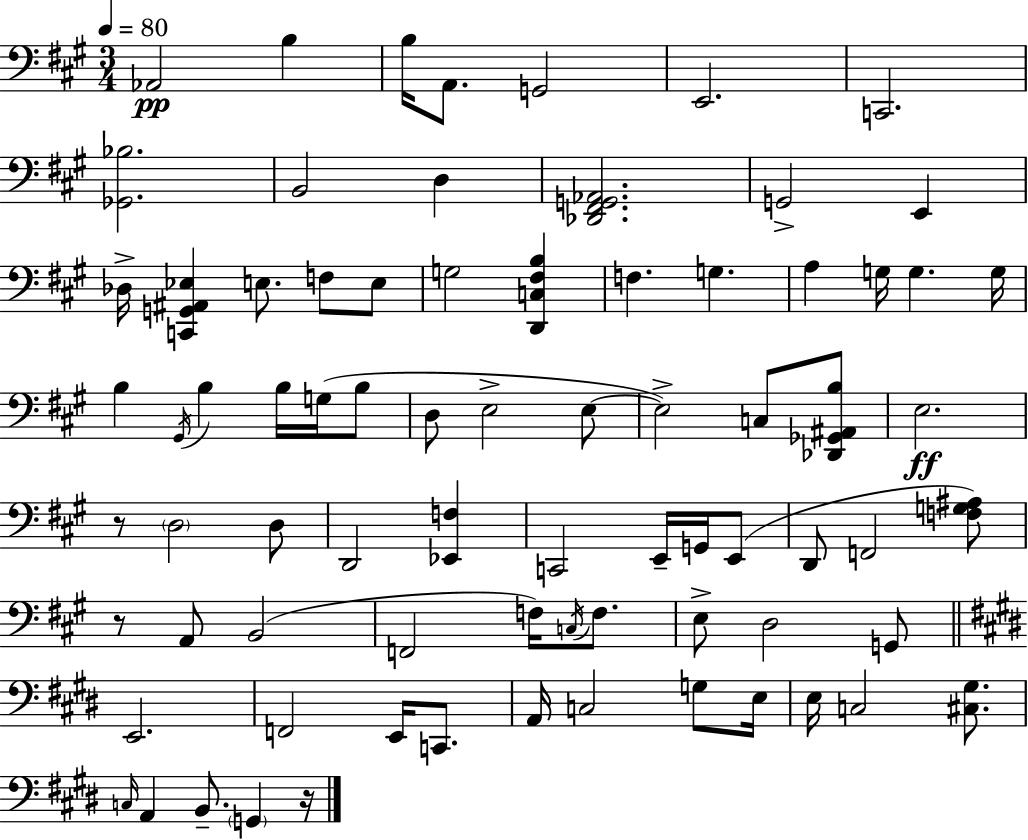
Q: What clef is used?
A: bass